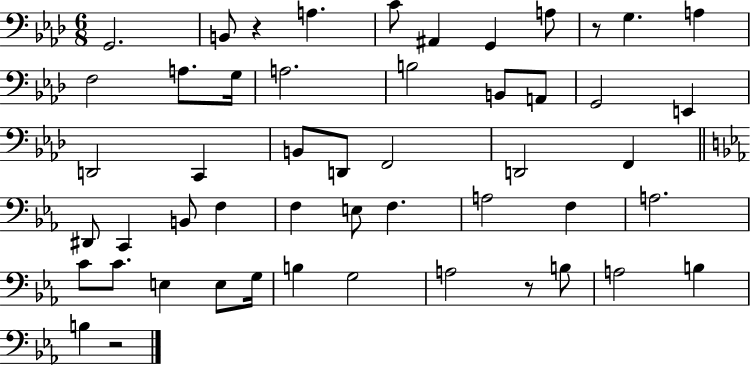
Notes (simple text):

G2/h. B2/e R/q A3/q. C4/e A#2/q G2/q A3/e R/e G3/q. A3/q F3/h A3/e. G3/s A3/h. B3/h B2/e A2/e G2/h E2/q D2/h C2/q B2/e D2/e F2/h D2/h F2/q D#2/e C2/q B2/e F3/q F3/q E3/e F3/q. A3/h F3/q A3/h. C4/e C4/e. E3/q E3/e G3/s B3/q G3/h A3/h R/e B3/e A3/h B3/q B3/q R/h